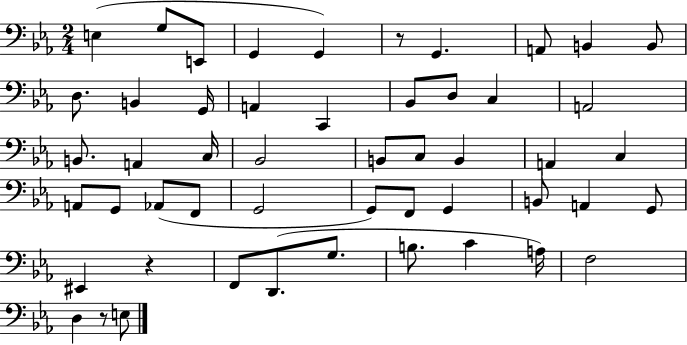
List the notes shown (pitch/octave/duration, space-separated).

E3/q G3/e E2/e G2/q G2/q R/e G2/q. A2/e B2/q B2/e D3/e. B2/q G2/s A2/q C2/q Bb2/e D3/e C3/q A2/h B2/e. A2/q C3/s Bb2/h B2/e C3/e B2/q A2/q C3/q A2/e G2/e Ab2/e F2/e G2/h G2/e F2/e G2/q B2/e A2/q G2/e E#2/q R/q F2/e D2/e. G3/e. B3/e. C4/q A3/s F3/h D3/q R/e E3/e